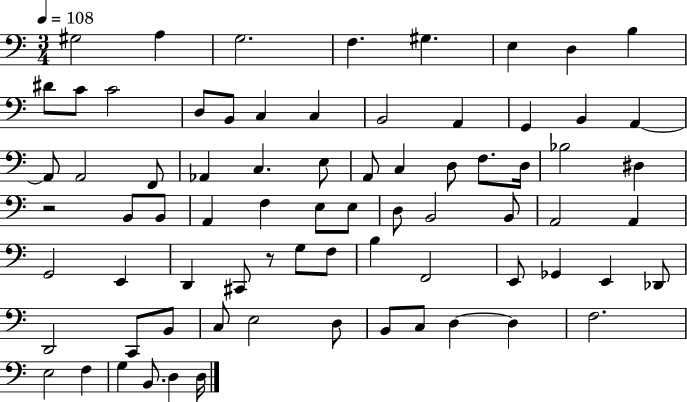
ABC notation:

X:1
T:
M:3/4
L:1/8
Q:1/4=108
K:C clef=bass
^G,4 A,2 | G,6 | F,3 ^G,3 | E,2 D,2 B,2 |
^D C C4 | D, B,, C,2 C,2 | B,,4 A,,2 | G,,2 B,,2 A,,2- |
A,, A,,4 F,, | _A,,2 C,3 E, | A,, C,2 D, F,3/2 D,/2 | _B,4 ^D,2 |
z4 B,, B,, | A,,2 F,2 E, E, | D, B,,4 B,, | A,,4 A,,2 |
G,,4 E,,2 | D,,2 ^C,, z G, F, | B,2 F,,4 | E,, _G,,2 E,,2 _D,, |
D,,4 C,, B,, | C, E,4 D, | B,, C, D,2- D,2 | F,6 |
E,4 F,2 | G,2 B,,3/2 D,2 D,/2 |]